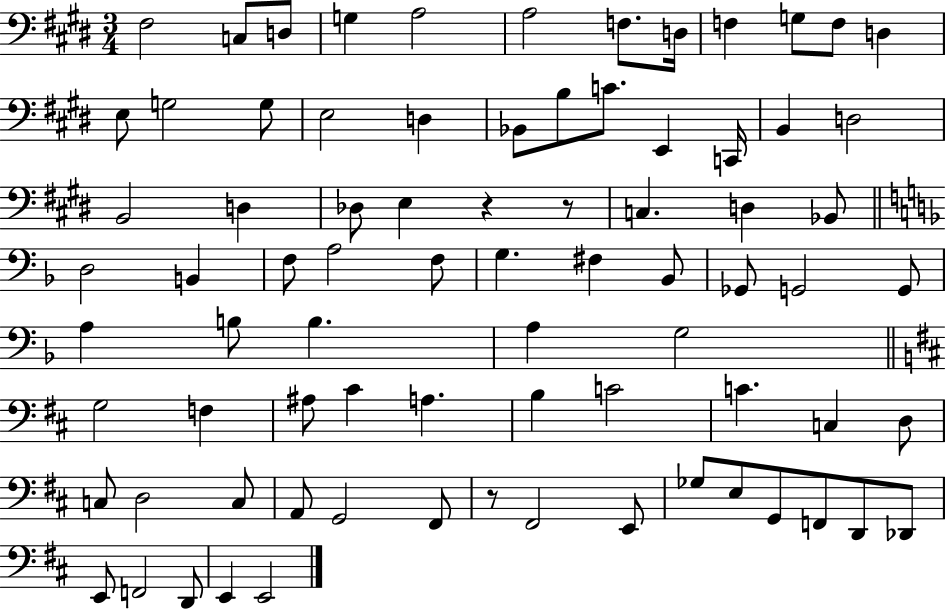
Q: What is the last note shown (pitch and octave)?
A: E2